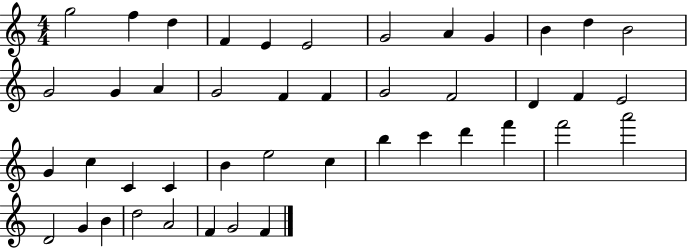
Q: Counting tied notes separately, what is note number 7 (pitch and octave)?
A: G4